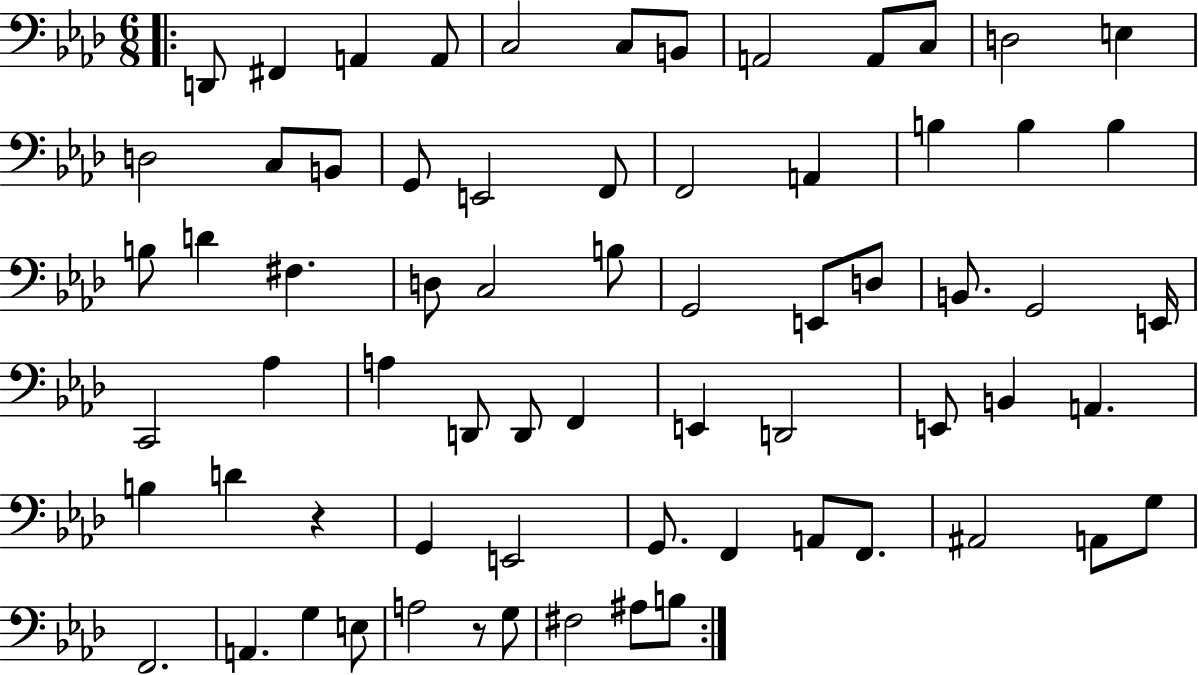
X:1
T:
M:6/8
L:1/8
K:Ab clef=bass
|: =D,, ^F,,2 =A,,2 =A,, | C,4 C, =B,, | =A,,4 =A,, C, | =D,4 =E,2 |
=D,4 C, =B,, | G,, =E,,4 F,, | F,,4 =A,,2 | =B,2 =B,2 =B,2 |
=B, =D2 ^F,3 | =D, C,4 =B, | G,,4 =E,, =D, | =B,,3/2 G,,4 =E,,/2 |
C,,4 A,2 | =A,2 =D,, =D,, F,,2 | =E,,2 =D,,4 | =E,, =B,,2 =A,,3 |
=B,2 =D2 z2 | G,,2 =E,,4 | G,,3/2 F,,2 =A,, F,,3/2 | ^A,,4 =A,, G, |
F,,6 | =A,,3 G,2 =E, | =A,4 z G, | ^F,4 ^A, =B, :|